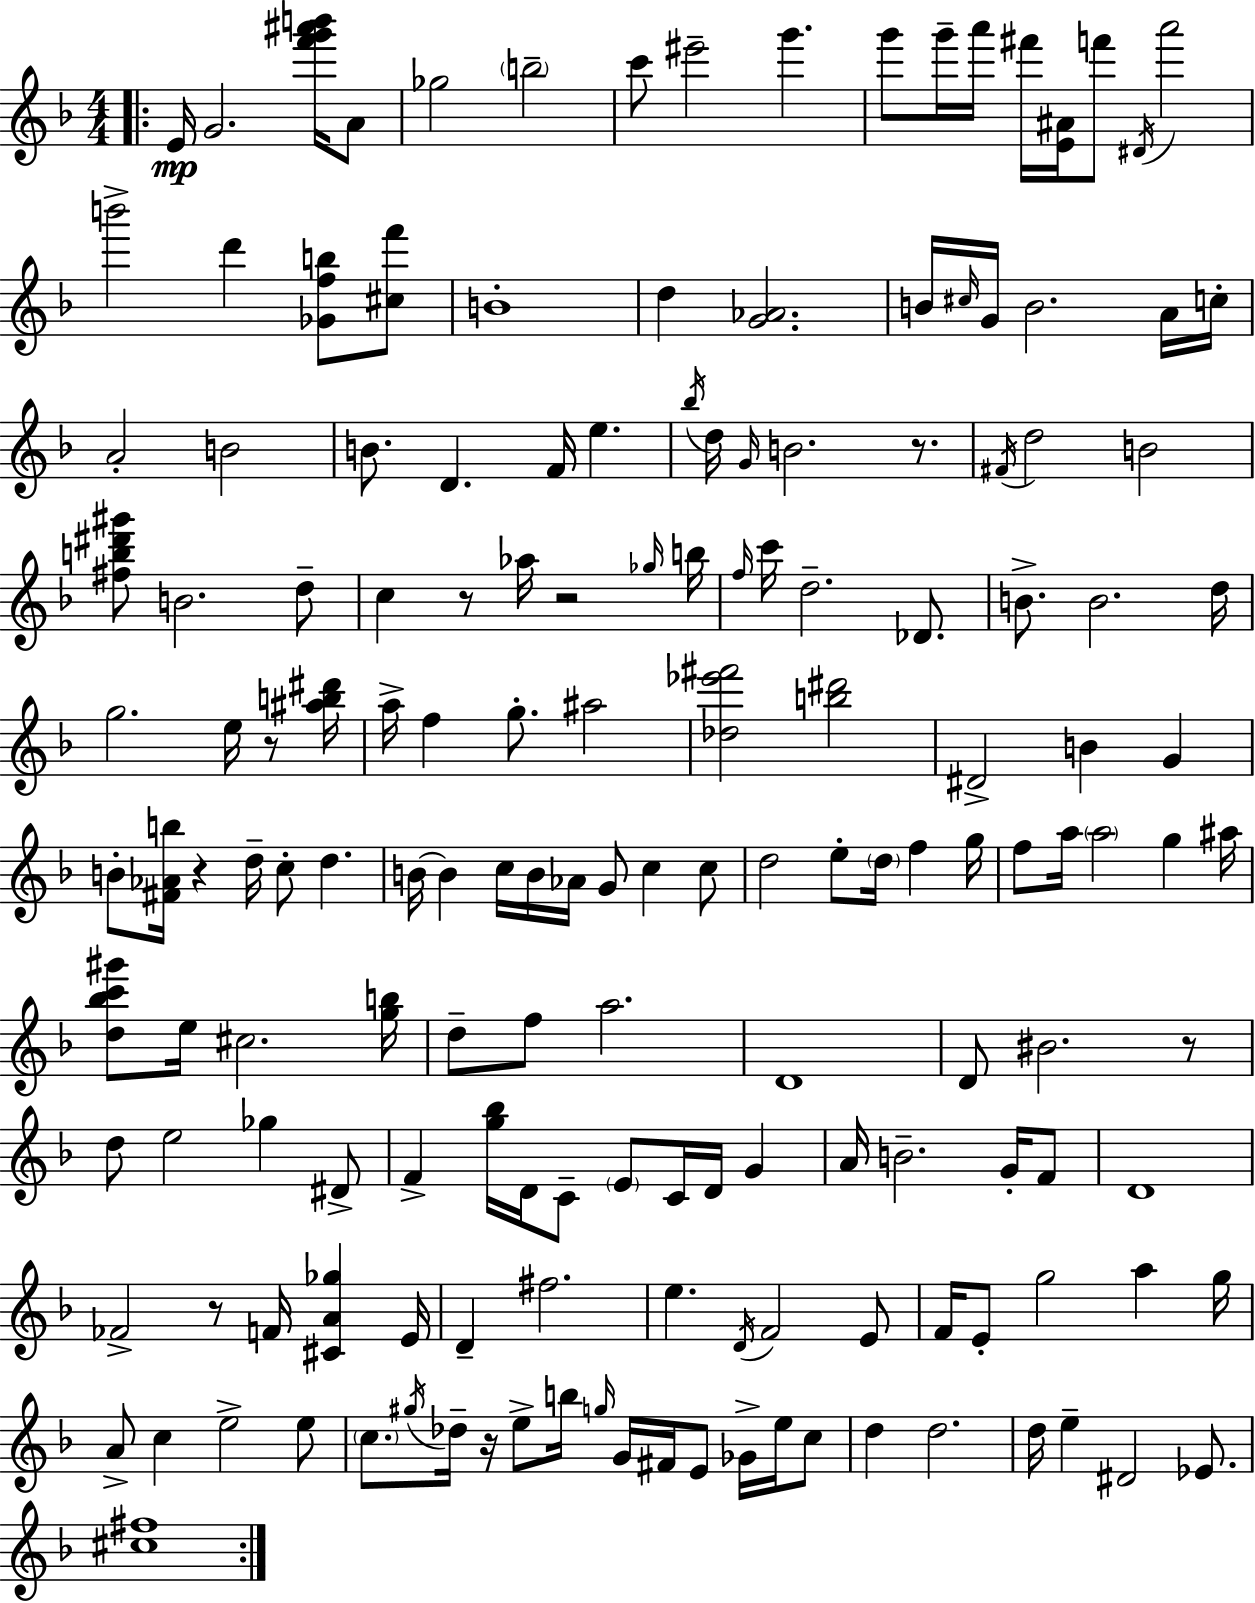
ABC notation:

X:1
T:
M:4/4
L:1/8
K:Dm
|: !mp!E/2 G6 [f'g'^a'=b']/2 =A | _g4 !tenuto!=b4 | c' !tenuto!^e'4 g'3 | g' !tenuto!g'/2 a'/2 ^f'/2 [E^A]/2 =f' {/^D/2} =a'4 |
!accent!=b'4 d'2 [_Gf=b] [^cf'] | .=B8 | d2 [G_A]6 | =B/2 {^c/2} G/2 =B6 A/2 .=c/2 |
.A4 =B4 | =B3/2 D3 F/2 e3 | {/b/2} d/2 {G/2} =B6 z3/2 | {/^F/2} d4 =B4 |
[^f=b^d'^g'] =B6 !tenuto!=d | c2 z _a/2 z4 {_g/2} =b/2 | {f/2} c'/2 !tenuto!d6 _D3/2 | !accent!=B3/2 =B6 d/2 |
g6 e/2 z [^a=b^d']/2 | !accent!a/2 f2 .g3/2 ^a4 | [_d_e'^f']4 [=b^d']4 | !accent!^D4 =B2 G2 |
.=B [^F_A=b]/2 z2 !tenuto!d/2 .c d3 | =B/2- =B2 c/2 =B/2 _A/2 G c2 c | d4 .e d/2 f2 g/2 | f a/2 a4 g2 ^a/2 |
[dbc'^g'] e/2 ^c6 [=g=b]/2 | !tenuto!d f a6 | D8 | D ^B6 z |
d e4 _g2 !accent!^D | !accent!F2 [gb]/2 D/2 !tenuto!C E C/2 D/2 G2 | A/2 !tenuto!=B6 .G/2 F | D8 |
!accent!_F4 z =F/2 [^CA_g]2 E/2 | !tenuto!D2 ^f6 | e3 {/D/2} F4 E | F/2 .E g4 a2 g/2 |
!accent!A c2 !accent!e4 e | c3/2 {/^g/2} !tenuto!_d/2 z/2 !accent!e =b/2 {=g/2} =G/2 ^F/2 E !accent!_G/2 e/2 c | d2 d6 | d/2 !tenuto!e2 ^D4 _E3/2 |
[^c^f]8 :|